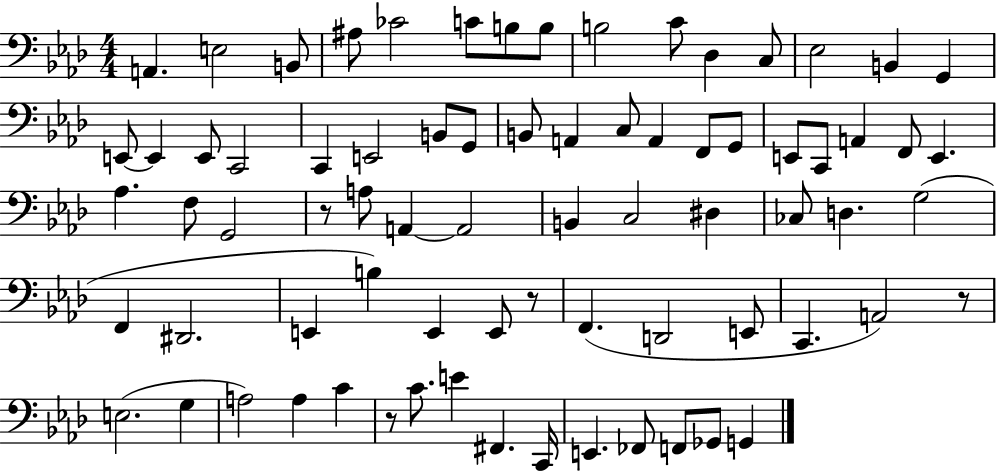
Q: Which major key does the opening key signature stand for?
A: Ab major